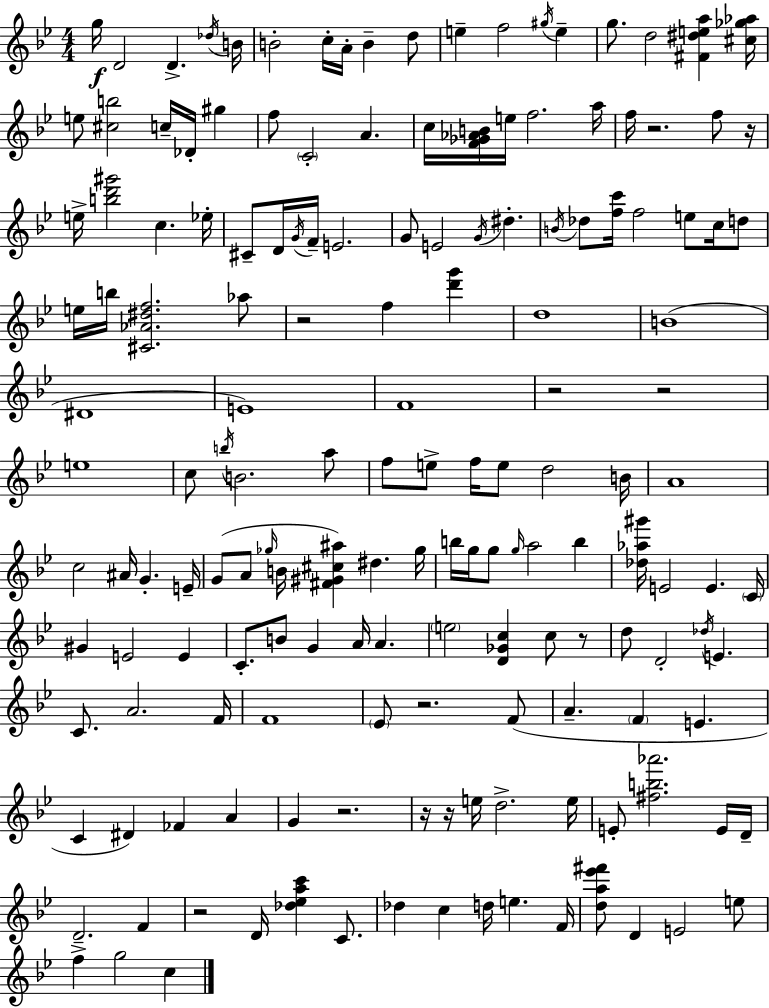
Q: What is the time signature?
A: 4/4